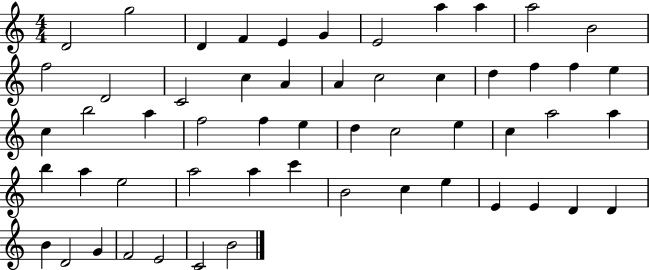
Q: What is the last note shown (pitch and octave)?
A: B4